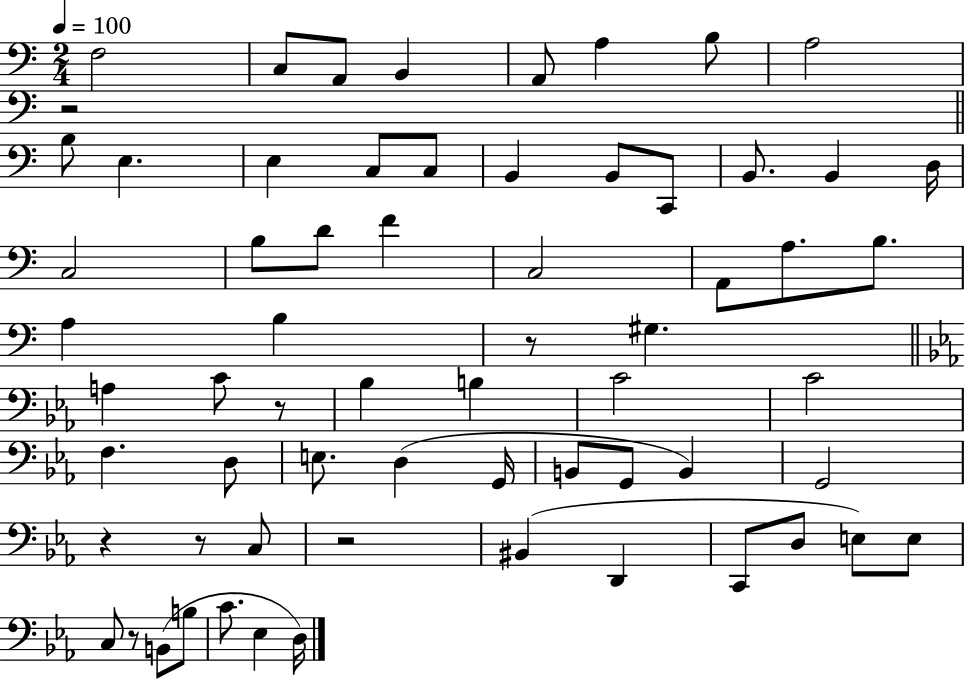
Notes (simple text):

F3/h C3/e A2/e B2/q A2/e A3/q B3/e A3/h R/h B3/e E3/q. E3/q C3/e C3/e B2/q B2/e C2/e B2/e. B2/q D3/s C3/h B3/e D4/e F4/q C3/h A2/e A3/e. B3/e. A3/q B3/q R/e G#3/q. A3/q C4/e R/e Bb3/q B3/q C4/h C4/h F3/q. D3/e E3/e. D3/q G2/s B2/e G2/e B2/q G2/h R/q R/e C3/e R/h B#2/q D2/q C2/e D3/e E3/e E3/e C3/e R/e B2/e B3/e C4/e. Eb3/q D3/s